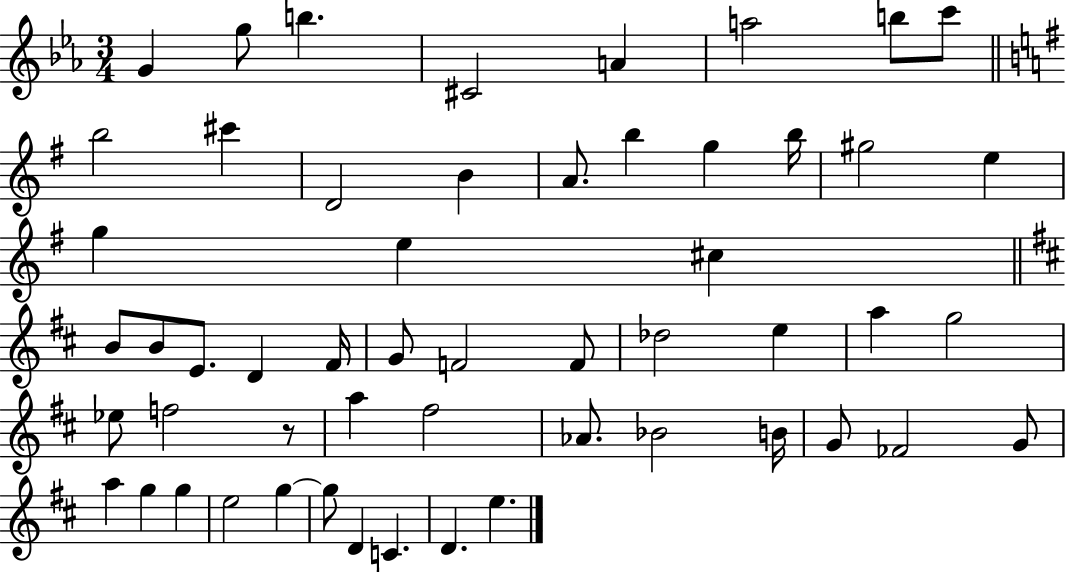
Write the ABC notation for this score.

X:1
T:
M:3/4
L:1/8
K:Eb
G2 g =b3 | ^C4 =A2 | =a4 =b c' ||
K:G
b4 ^c'2 | D4 B2 | A3/2 b2 g2 b/2 | ^g4 e2 |
g2 e2 ^c2 ||
K:D
B B E3/2 D2 F/2 | G =F4 =F | _d4 e2 | a2 g4 |
_e =f4 z | a2 f4 | _A3/2 _B4 =B/2 | G _F4 G |
a2 g2 g2 | e4 g2- | g D2 =C3 | D3 e3 |]